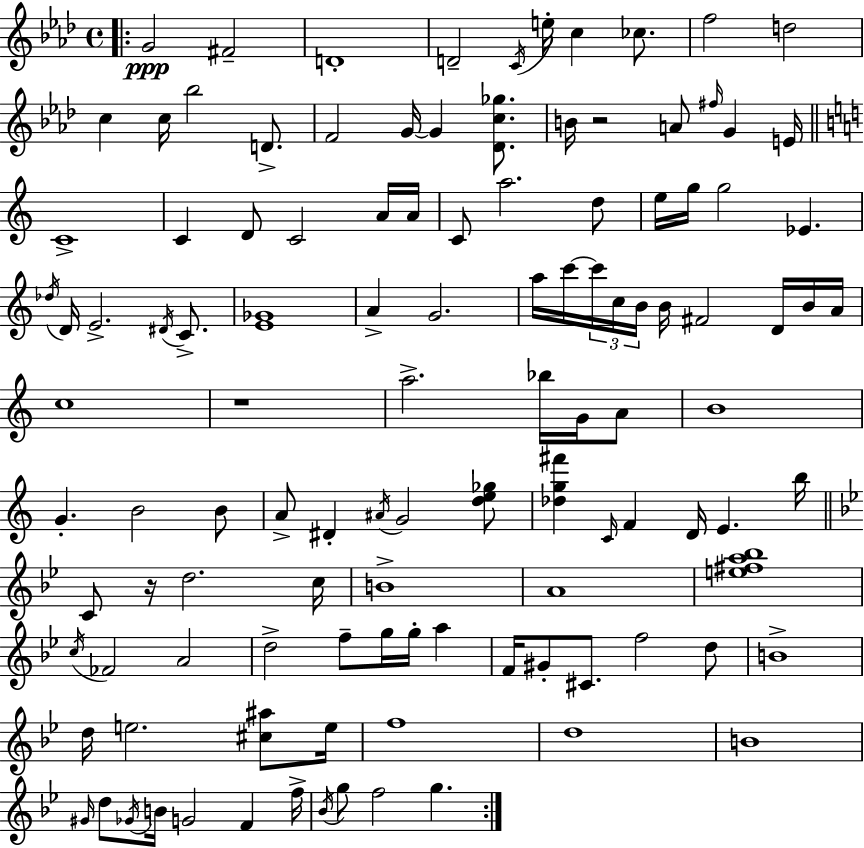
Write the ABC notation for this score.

X:1
T:
M:C
L:1/8
K:Fm
|: !ppp!G4 !tenuto!^F4 | .=D8 | !tenuto!=D4 {/C/2} .=e/2 c2 _c3/2 | f4 =d4 |
c2 c/2 b4 !accent!=D3/2 | F4 G/2- G2 [Dc_g]3/2 | =B/2 z4 =A {^f/2} G2 =E/2 ||
K:Am
!accent!C8 | C2 D C4 A/2 A/2 | C a6 d | e/2 g/2 g4 _E3 |
{/_d/2} =D/2 !accent!E6 {/^D/2} !accent!C3/2 | [E_G]8 | !accent!A2 G6 | a/2 c'/2- (3c'/2 c/2 B/2 B/2 ^F4 D/2 B/2 A/2 |
c8 | z8 | !accent!a6 _b/2 G/2 A | B8 |
.G3 B4 B | !accent!A .^D2 {/^A/2} G4 [=de_g] | [_dg^f']2 {C/2} =F2 =D/2 E3 b/2 ||
K:Gm
C z/2 d6 c/2 | !accent!=B8 | A8 | [=e^fab]8 |
{/c/2} _F4 A4 | !accent!d4 !tenuto!f g/2 .g/2 a2 | F/2 .^G ^C3/2 f4 d | !accent!=B8 |
d/2 =e6 [^c^a] =e/2 | f8 | d8 | =B8 |
{^G/2} d {/_G/2} =B/2 =G4 F2 !accent!f/2 | {/B/2} g f4 g3 :|